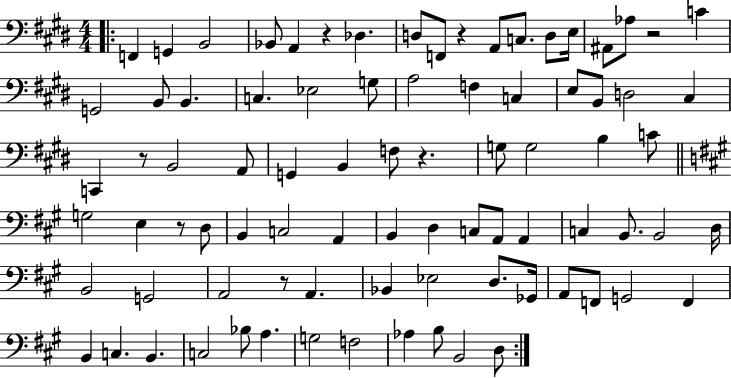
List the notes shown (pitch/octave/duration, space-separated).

F2/q G2/q B2/h Bb2/e A2/q R/q Db3/q. D3/e F2/e R/q A2/e C3/e. D3/e E3/s A#2/e Ab3/e R/h C4/q G2/h B2/e B2/q. C3/q. Eb3/h G3/e A3/h F3/q C3/q E3/e B2/e D3/h C#3/q C2/q R/e B2/h A2/e G2/q B2/q F3/e R/q. G3/e G3/h B3/q C4/e G3/h E3/q R/e D3/e B2/q C3/h A2/q B2/q D3/q C3/e A2/e A2/q C3/q B2/e. B2/h D3/s B2/h G2/h A2/h R/e A2/q. Bb2/q Eb3/h D3/e. Gb2/s A2/e F2/e G2/h F2/q B2/q C3/q. B2/q. C3/h Bb3/e A3/q. G3/h F3/h Ab3/q B3/e B2/h D3/e